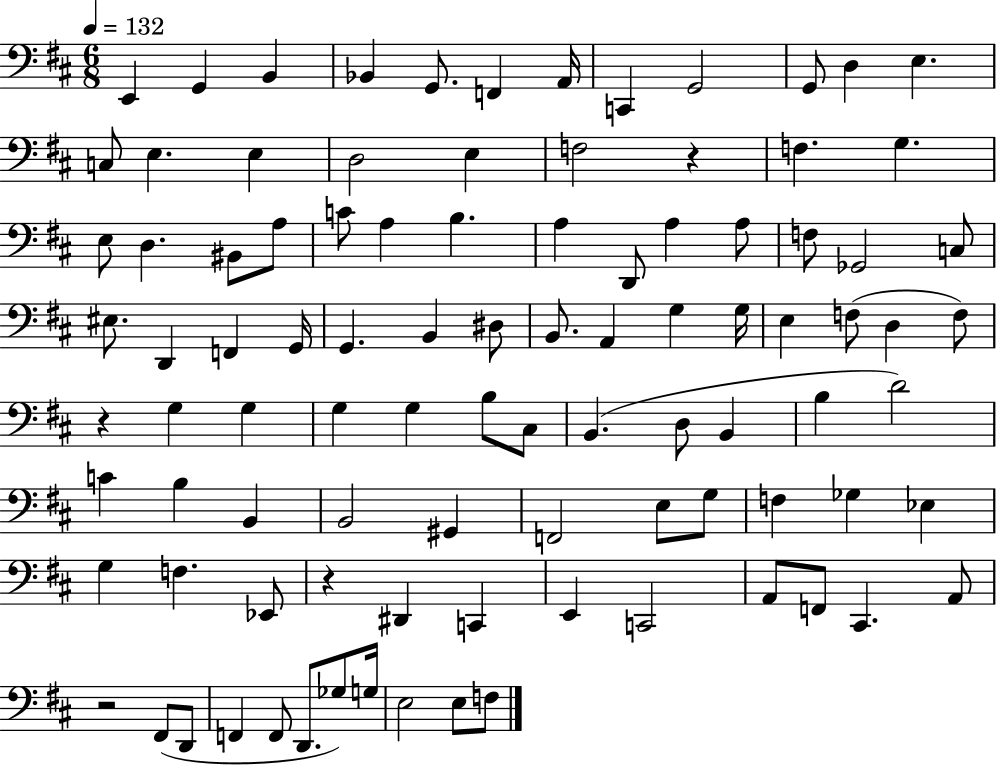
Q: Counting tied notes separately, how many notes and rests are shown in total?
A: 96